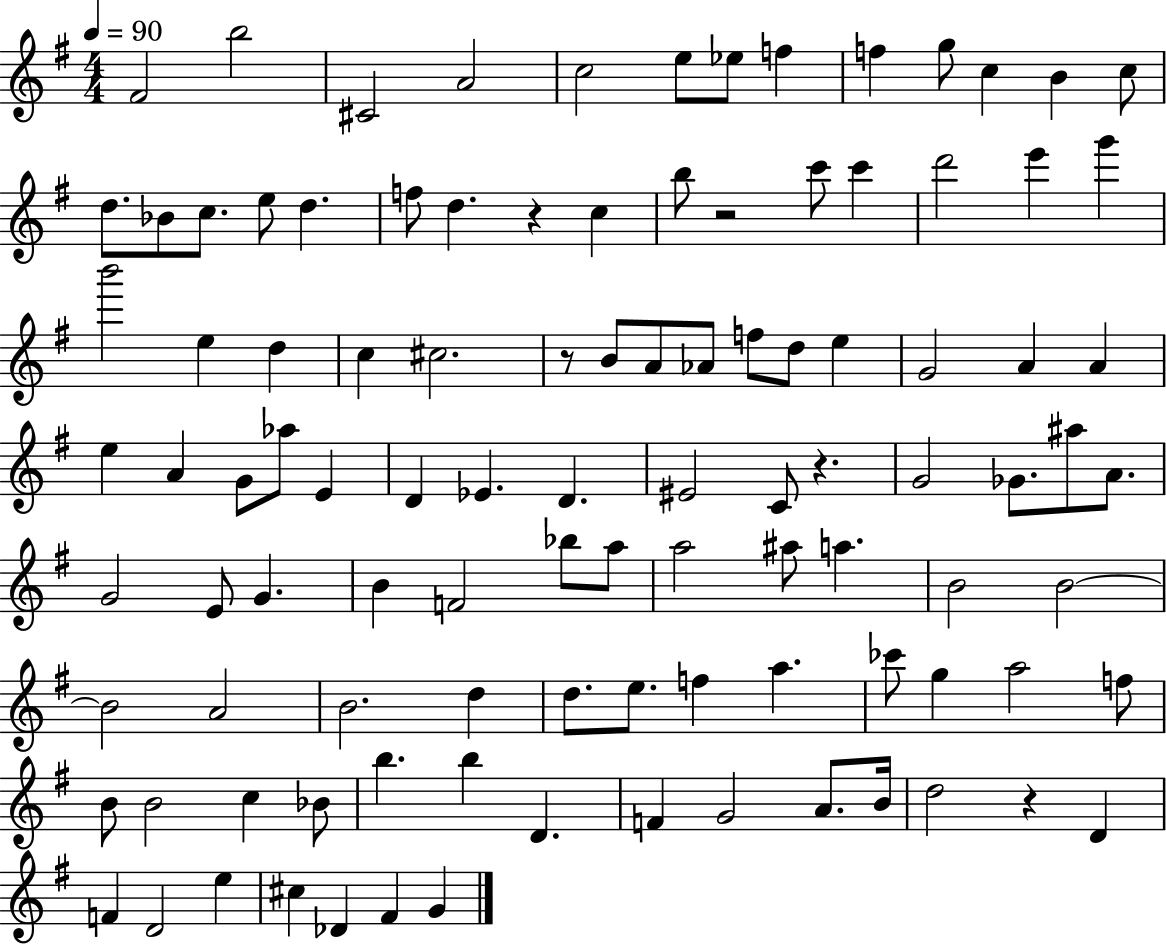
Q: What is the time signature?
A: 4/4